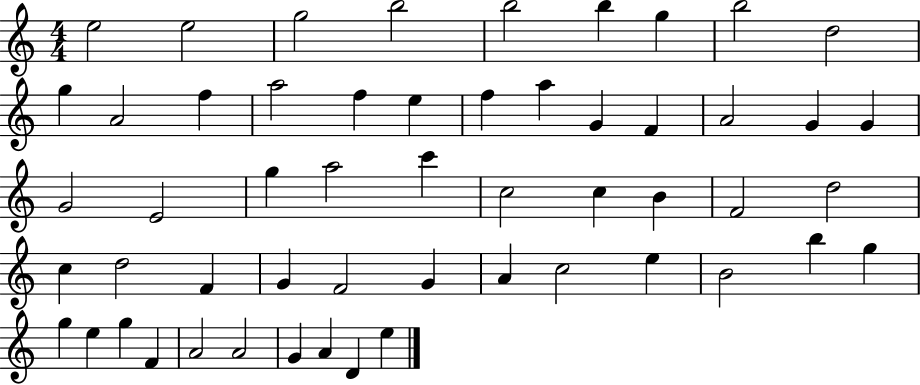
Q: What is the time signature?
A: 4/4